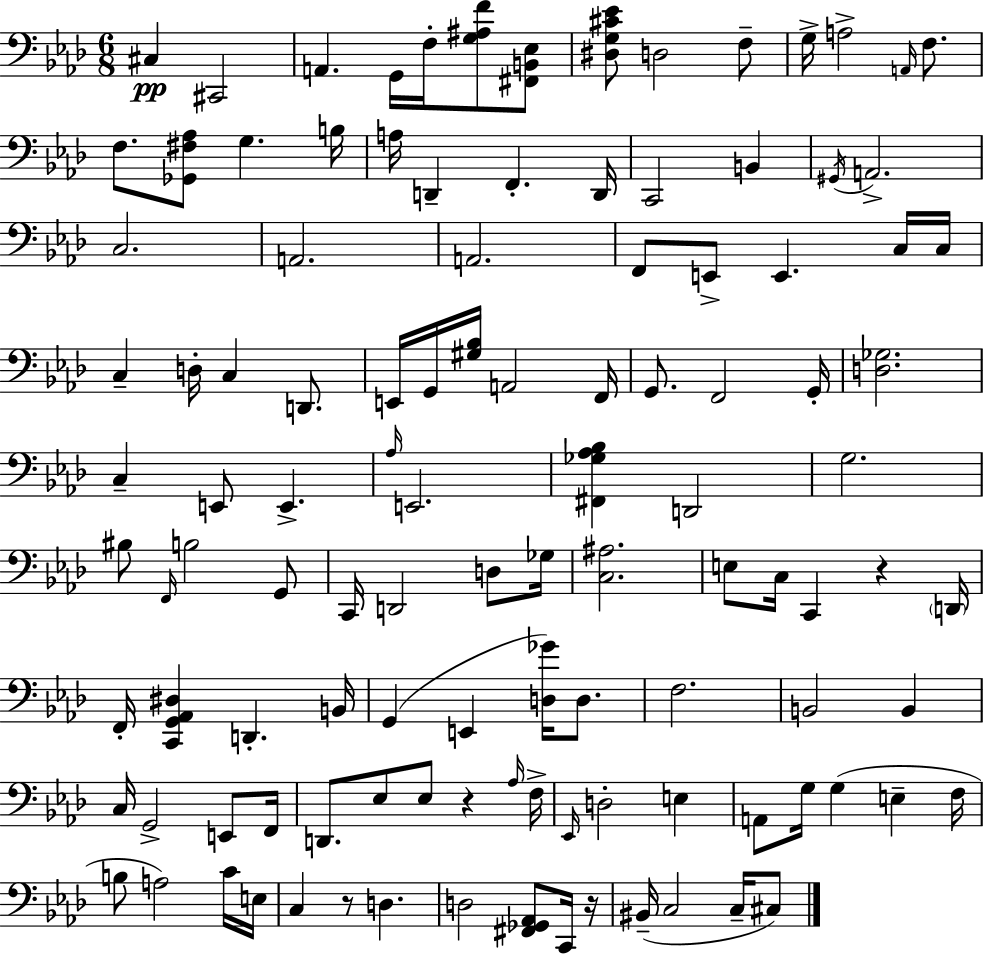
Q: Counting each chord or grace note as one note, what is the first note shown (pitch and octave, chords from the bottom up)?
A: C#3